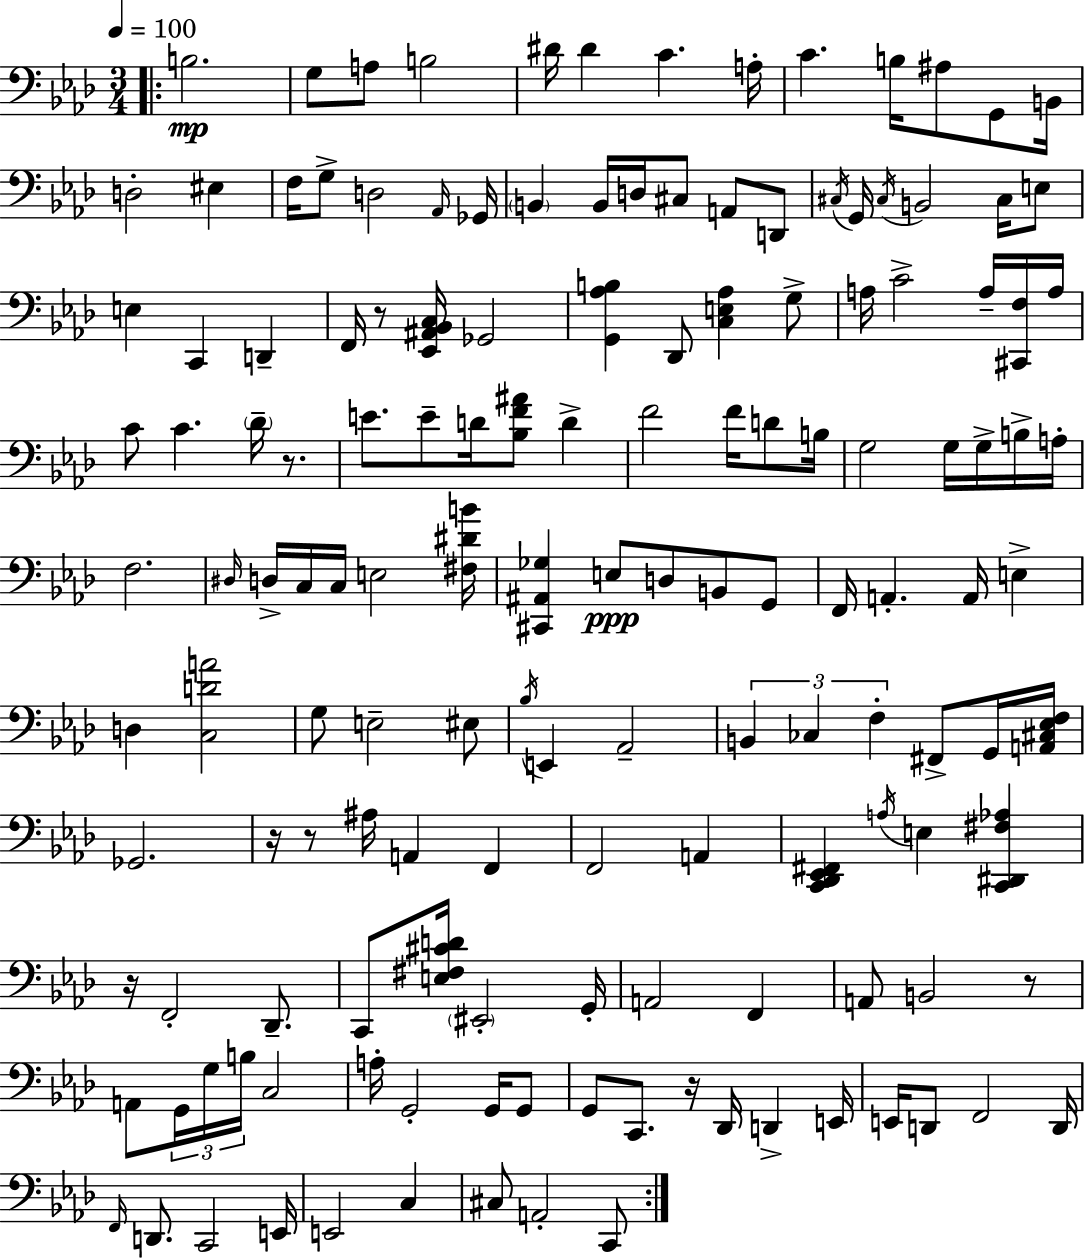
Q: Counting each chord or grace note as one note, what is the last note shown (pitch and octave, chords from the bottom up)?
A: C2